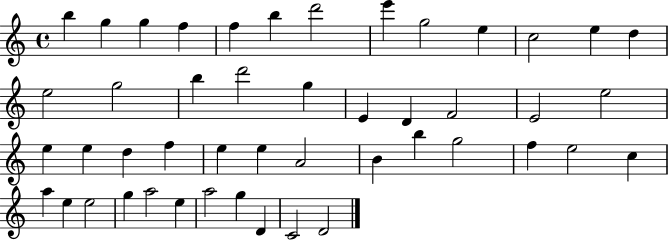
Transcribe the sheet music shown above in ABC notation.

X:1
T:
M:C
L:1/8
K:C
b2 g2 g2 f2 | f2 b2 d'4 | e'2 g4 e2 | c4 e2 d2 |
e4 g4 | b2 d'4 g2 | E2 D2 F4 | E4 e4 |
e2 e2 d2 f2 | e2 e2 A4 | B2 b2 g4 | f2 e4 c2 |
a2 e2 e4 | g2 a4 e2 | a4 g2 D2 | C4 D4 |]